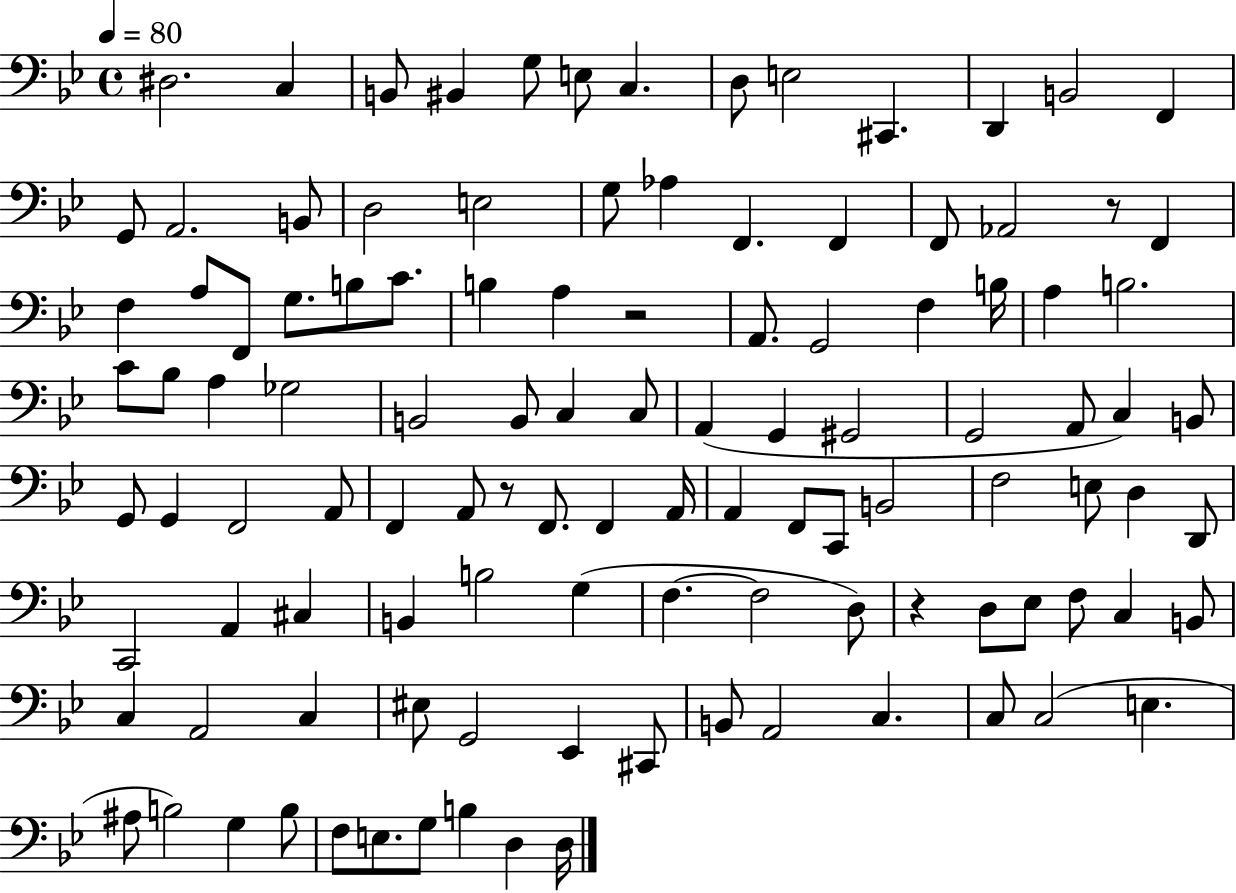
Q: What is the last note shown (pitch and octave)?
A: D3